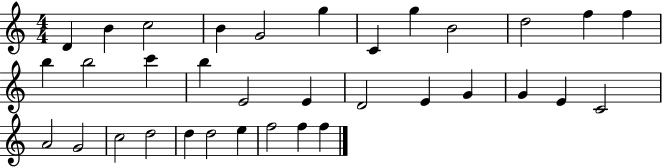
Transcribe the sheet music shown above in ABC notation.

X:1
T:
M:4/4
L:1/8
K:C
D2 B2 c4 | B2 G4 g2 | C2 g2 B4 | d4 f2 f2 |
b2 b4 c'2 | b2 E4 E2 | D4 E2 G2 | G2 E2 C4 |
A4 G4 | c4 d4 | d2 d4 e2 | f4 f2 f2 |]